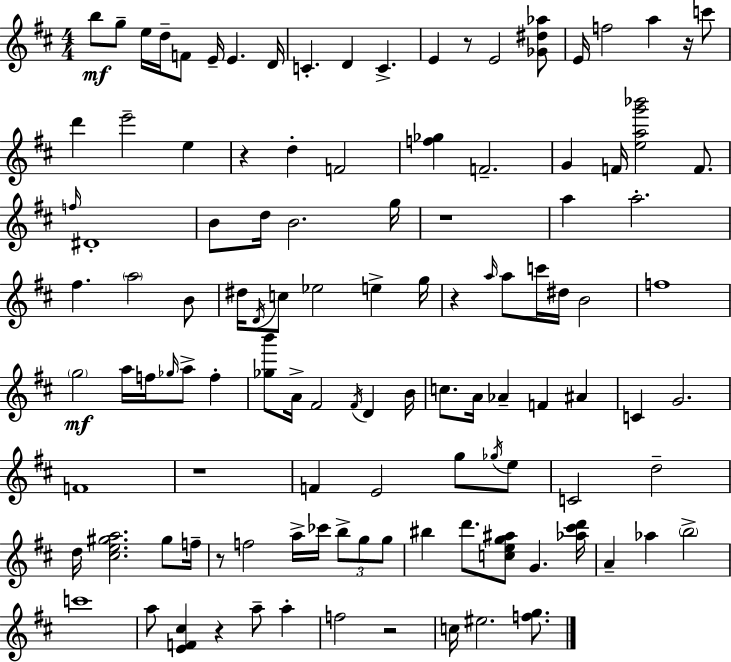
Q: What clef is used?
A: treble